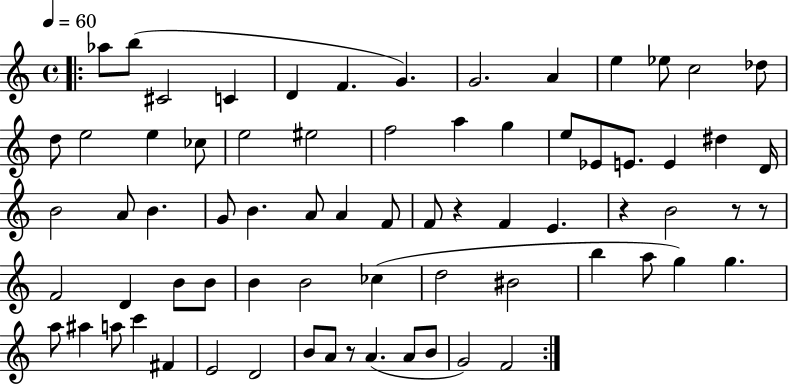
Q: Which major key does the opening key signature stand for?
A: C major